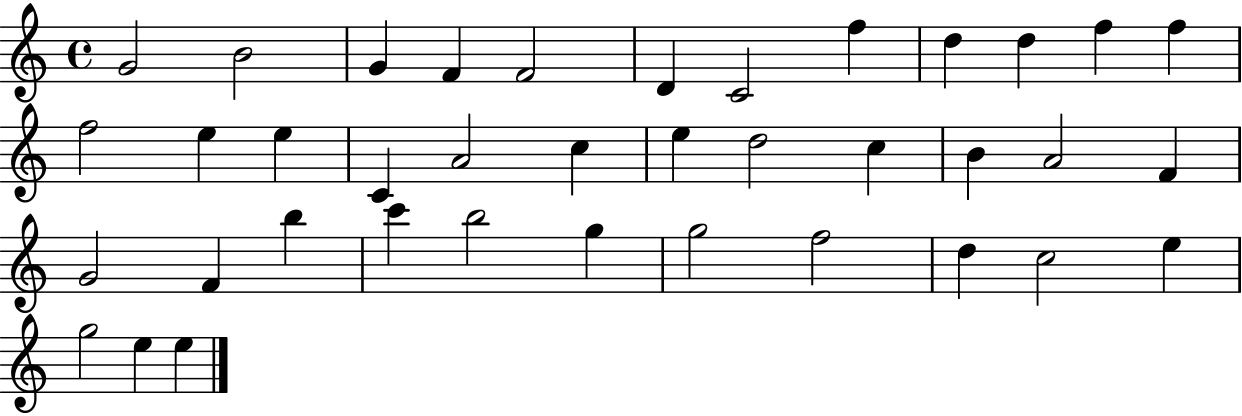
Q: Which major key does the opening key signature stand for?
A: C major